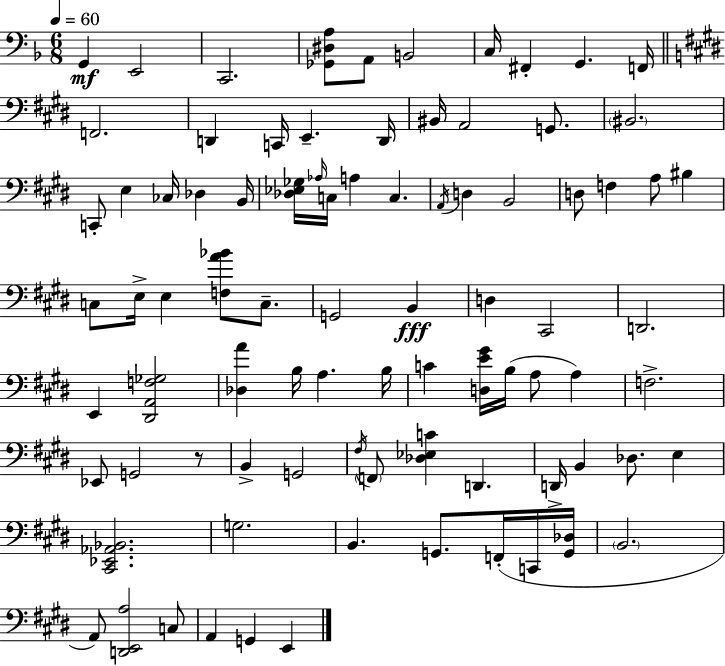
G2/q E2/h C2/h. [Gb2,D#3,A3]/e A2/e B2/h C3/s F#2/q G2/q. F2/s F2/h. D2/q C2/s E2/q. D2/s B#2/s A2/h G2/e. B#2/h. C2/e E3/q Cb3/s Db3/q B2/s [Db3,Eb3,Gb3]/s {Ab3/s} C3/s A3/q C3/q. {A2/s} D3/q B2/h D3/e F3/q A3/e B#3/q C3/e E3/s E3/q [F3,A4,Bb4]/e C3/e. G2/h B2/q D3/q C#2/h D2/h. E2/q [D#2,A2,F3,Gb3]/h [Db3,A4]/q B3/s A3/q. B3/s C4/q [D3,E4,G#4]/s B3/s A3/e A3/q F3/h. Eb2/e G2/h R/e B2/q G2/h {F#3/s} F2/e [Db3,Eb3,C4]/q D2/q. D2/s B2/q Db3/e. E3/q [C#2,Eb2,Ab2,Bb2]/h. G3/h. B2/q. G2/e. F2/s C2/s [G2,Db3]/s B2/h. A2/e [D2,E2,A3]/h C3/e A2/q G2/q E2/q